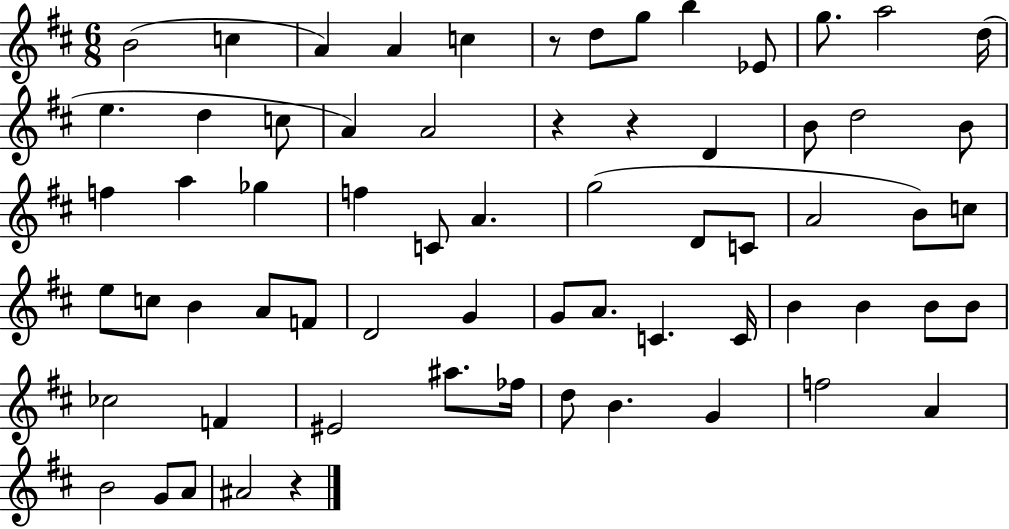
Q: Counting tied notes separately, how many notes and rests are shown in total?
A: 66